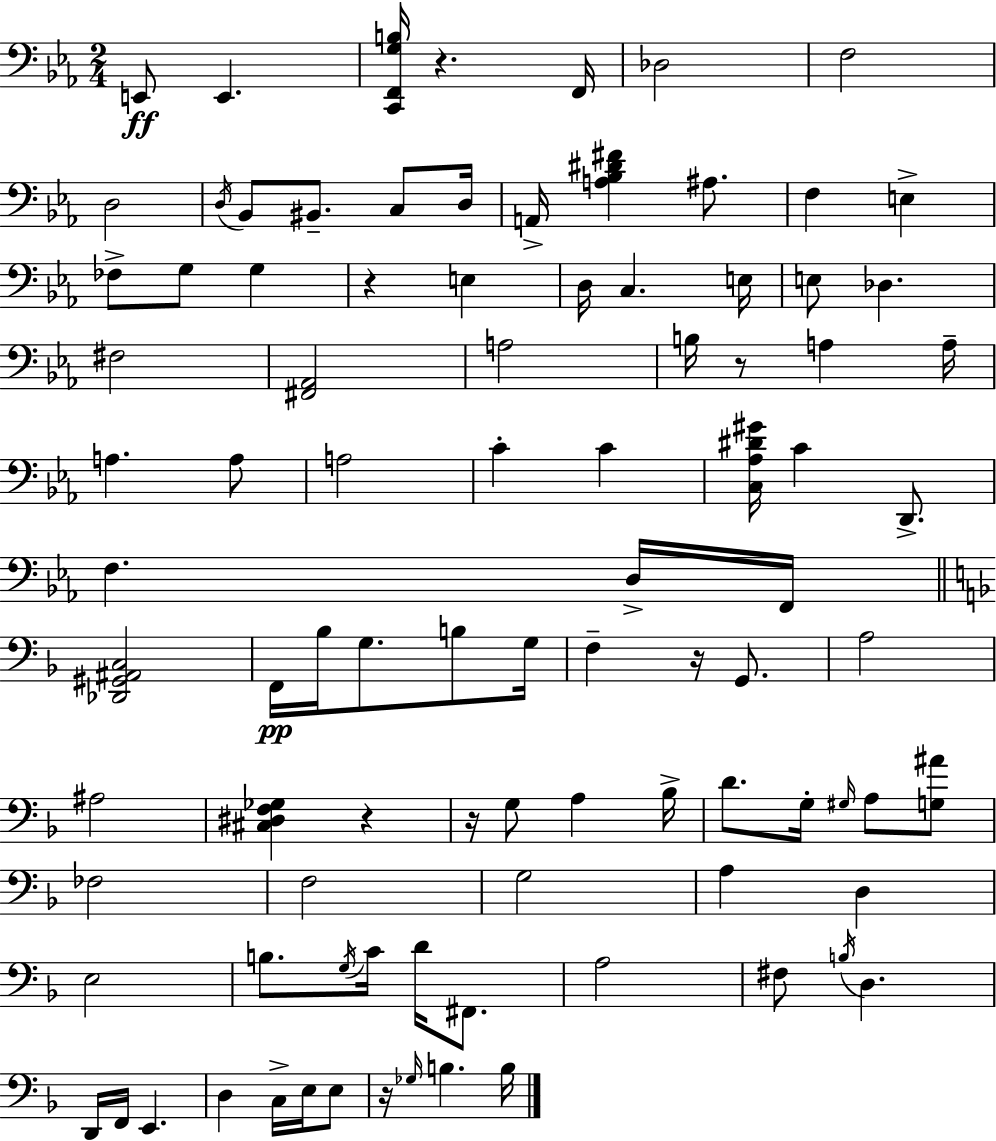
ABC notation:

X:1
T:
M:2/4
L:1/8
K:Cm clef=bass
!ff!=E,, =E,,3 | [C,,F,,G,=B,]/2 z3 F,,/2 | _D,4 | F,4 |
D,4 | {/D,/2} B,, !tenuto!^B,,3/2 C, D,/2 | !accent!=A,,/2 [=A,B,^D^F]2 ^A,3/2 | F,2 !accent!=E,2 |
!accent!_F, G, G,2 | z2 =E,2 | D,/2 C,3 =E,/2 | =E, _D,3 |
^F,4 | [^F,,A,,]4 | =A,4 | =B,/2 z =A,2 !tenuto!=A,/2 |
=A,3 =A, | =A,4 | .C2 C2 | [C,A,^D^G]/2 C2 !accent!=D,,3/2 |
F,3 !accent!D,/2 F,,/2 ||
K:F clef=bass
[_D,,^G,,^A,,C,]4 | !pp!F,,/2 B,/2 G,3/2 =B, G,/2 | !tenuto!F,2 z/2 G,,3/2 | A,4 |
^A,4 | [^C,^D,F,_G,]2 z2 | z/2 G, A,2 !accent!B,/2 | D3/2 .G,/2 {^G,/2} A, [=G,^A] |
_F,4 | F,4 | G,4 | A,2 D,2 |
E,4 | =B,3/2 {/G,/2} C/2 D/2 ^F,,3/2 | A,4 | ^F, {/=B,/2} D,3 |
D,,/2 F,,/2 E,,3 | D,2 !accent!C,/2 E,/2 E, | z/2 {_G,/2} =B,3 =B,/2 |]